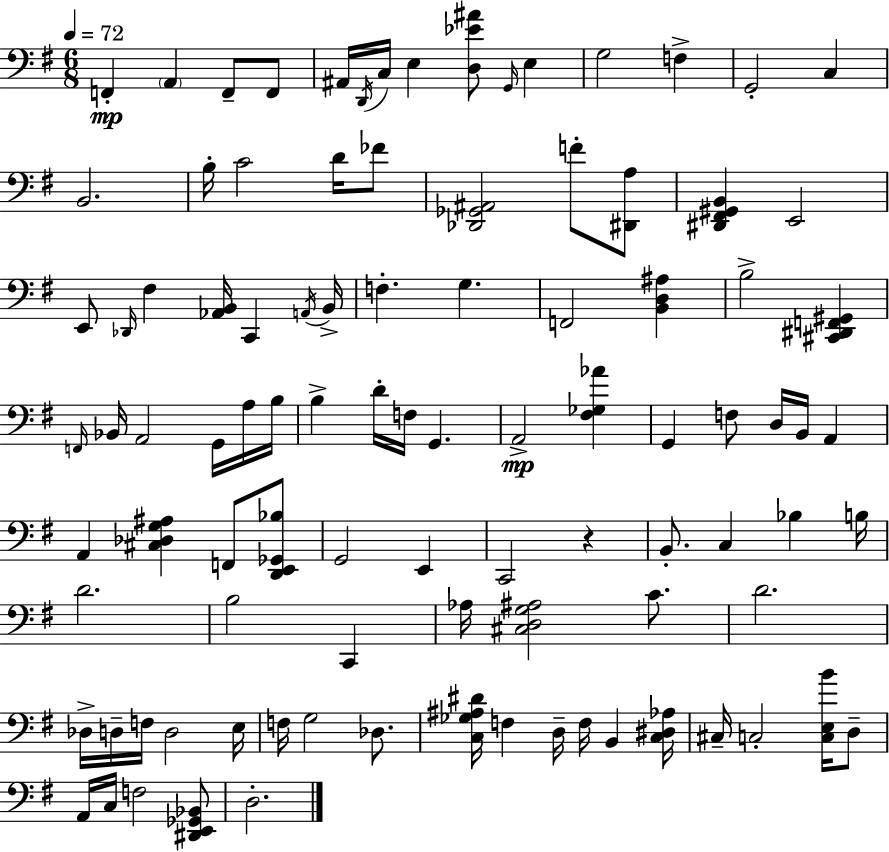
X:1
T:
M:6/8
L:1/8
Q:1/4=72
K:G clef=bass
!mp!.=F,,2 A,,2 !tenuto!=F,, =F,, | ^A,,/2 {/D,,/2} C,/2 E,2 [D,_E^A] {G,,/2} =E,2 | G,4 !accent!=F,2 | .G,,4 C,2 |
B,,6 | .B,/2 C4 D/2 _F | [_D,,_G,,^A,,]4 .=F [^D,,=A,] | [^D,,F,,^G,,B,,]2 E,,4 |
E,, {_D,,/2} F,2 [_A,,B,,]/2 C,,2 {/=A,,/2} !accent!B,,/2 | .=F,3 G,3 | =F,,4 [B,,D,^A,]2 | !accent!B,4 [^C,,^D,,=F,,^G,,]2 |
{=F,,/2} _B,,/2 A,,4 G,,/2 A,/2 =B,/2 | !accent!B,2 .D/2 =F,/2 G,,3 | !mp!!accent!A,,4 [F,_G,_A]2 | G,,2 =F, D,/2 B,,/2 A,,2 |
A,,2 [^C,_D,G,^A,]2 =F,, [=D,,E,,_G,,_B,] | G,,4 E,,2 | C,,4 z2 | .B,,3/2 C,2 _B,2 =B,/2 |
D6 | B,4 C,,2 | _A,/2 [^C,D,G,^A,]4 =C3/2 | D6 |
!accent!_D,/2 !tenuto!=D,/2 =F,/2 =D,4 E,/2 | =F,/2 G,4 _D,3/2 | [C,_G,^A,^D]/2 =F,2 !tenuto!=D,/2 =F,/2 B,,2 [C,^D,_A,]/2 | !tenuto!^C,/2 .=C,4 [=C,E,B]/2 !tenuto!D, |
A,,/2 C,/2 =F,4 [^D,,E,,_G,,_B,,] | .D,6 |]